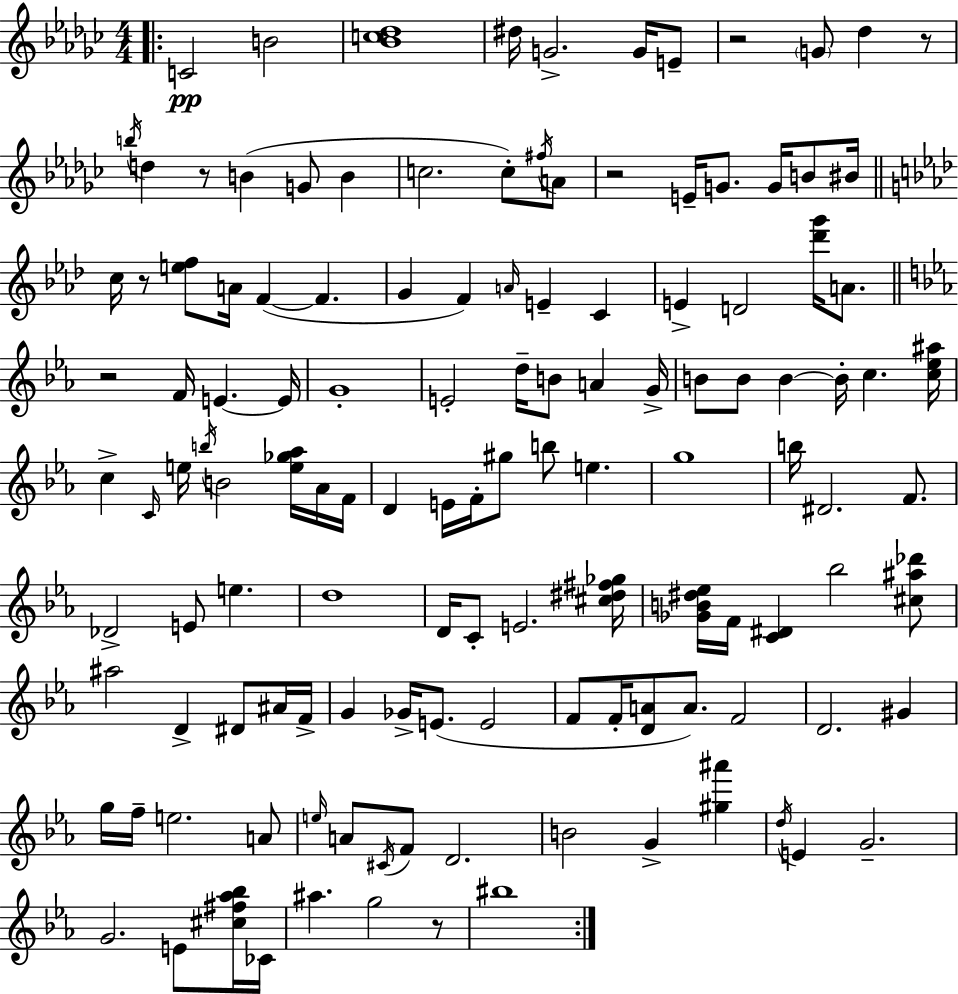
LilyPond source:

{
  \clef treble
  \numericTimeSignature
  \time 4/4
  \key ees \minor
  \repeat volta 2 { \bar ".|:" c'2\pp b'2 | <bes' c'' des''>1 | dis''16 g'2.-> g'16 e'8-- | r2 \parenthesize g'8 des''4 r8 | \break \acciaccatura { b''16 } d''4 r8 b'4( g'8 b'4 | c''2. c''8-.) \acciaccatura { fis''16 } a'8 | r2 e'16-- g'8. g'16 b'8 bis'16 | \bar "||" \break \key aes \major c''16 r8 <e'' f''>8 a'16 f'4~( f'4. | g'4 f'4) \grace { a'16 } e'4-- c'4 | e'4-> d'2 <des''' g'''>16 a'8. | \bar "||" \break \key c \minor r2 f'16 e'4.~ e'16 | g'1-. | e'2-. d''16-- b'8 a'4 g'16-> | b'8 b'8 b'4~ b'16-. c''4. <c'' ees'' ais''>16 | \break c''4-> \grace { c'16 } e''16 \acciaccatura { b''16 } b'2 <e'' ges'' aes''>16 aes'16 f'16 | d'4 e'16 f'16-. gis''8 b''8 e''4. | g''1 | b''16 dis'2. f'8. | \break des'2-> e'8 e''4. | d''1 | d'16 c'8-. e'2. <cis'' dis'' fis'' ges''>16 | <ges' b' dis'' ees''>16 f'16 <c' dis'>4 bes''2 <cis'' ais'' des'''>8 | \break ais''2 d'4-> dis'8 ais'16 f'16-> | g'4 ges'16-> e'8.( e'2 | f'8 f'16-. <d' a'>8 a'8.) f'2 | d'2. gis'4 | \break g''16 f''16-- e''2. a'8 | \grace { e''16 } a'8 \acciaccatura { cis'16 } f'8 d'2. | b'2 g'4-> <gis'' ais'''>4 | \acciaccatura { d''16 } e'4 g'2.-- | \break g'2. e'8 <cis'' fis'' aes'' bes''>16 ces'16 | ais''4. g''2 r8 | bis''1 | }
}